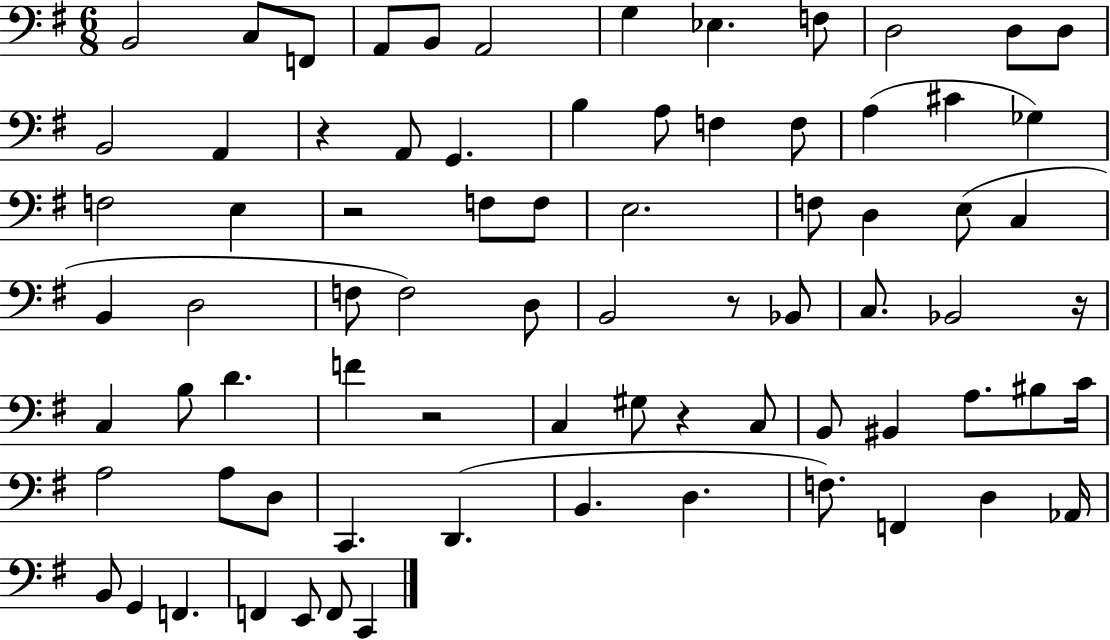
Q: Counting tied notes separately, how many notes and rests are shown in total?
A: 77